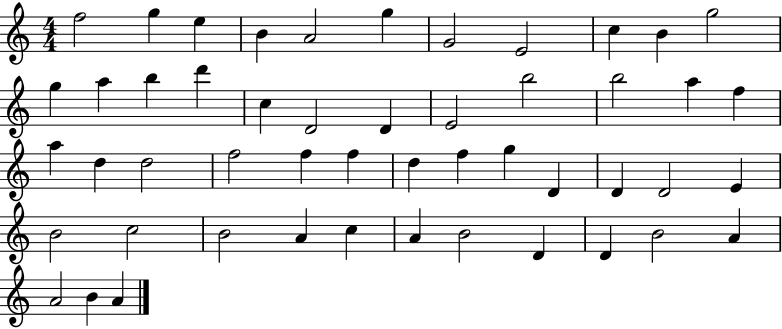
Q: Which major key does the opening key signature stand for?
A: C major